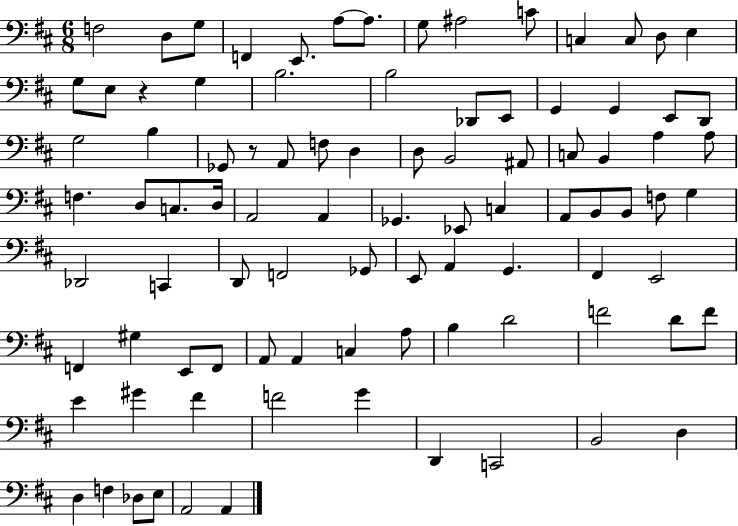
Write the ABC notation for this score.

X:1
T:
M:6/8
L:1/8
K:D clef=bass
=F,4 D, G, | =F,,2 E,,3/2 A,- A,3/2 | G, ^A,4 =C | =C,2 =C, D, E,2 |
G, E, z2 G,2 | B,6 | B,4 _D,, E,, | G,,2 G,,2 E,, D,, |
G,4 B,2 | _G,, z A,, =F, D,2 | D, B,,4 ^A,, | =C, B,,2 A,2 A, |
=F,3 D, =C,3/2 D,/2 | A,,4 A,,2 | _G,,3 _E,, =C,2 | A,, B,, B,, =F, G,2 |
_D,,4 =C,,2 | D,, =F,,4 _G,, | E,, A,,2 G,,3 | F,,2 E,,4 |
=F,,2 ^G,2 E,, =F,, | A,, A,,2 =C,2 A, | B,2 D4 | =F4 D =F |
E2 ^G2 F2 | =F4 G2 | D,,2 =C,,4 | B,,4 D,2 |
D,2 =F,2 _D, E, | A,,4 A,,2 |]